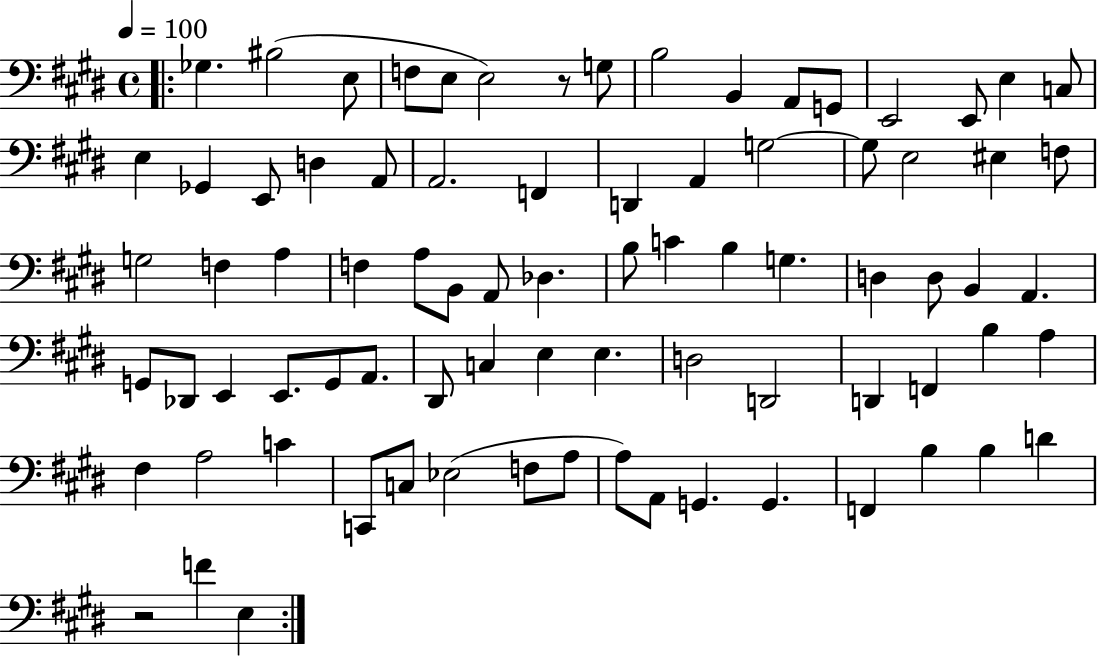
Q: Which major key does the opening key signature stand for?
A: E major